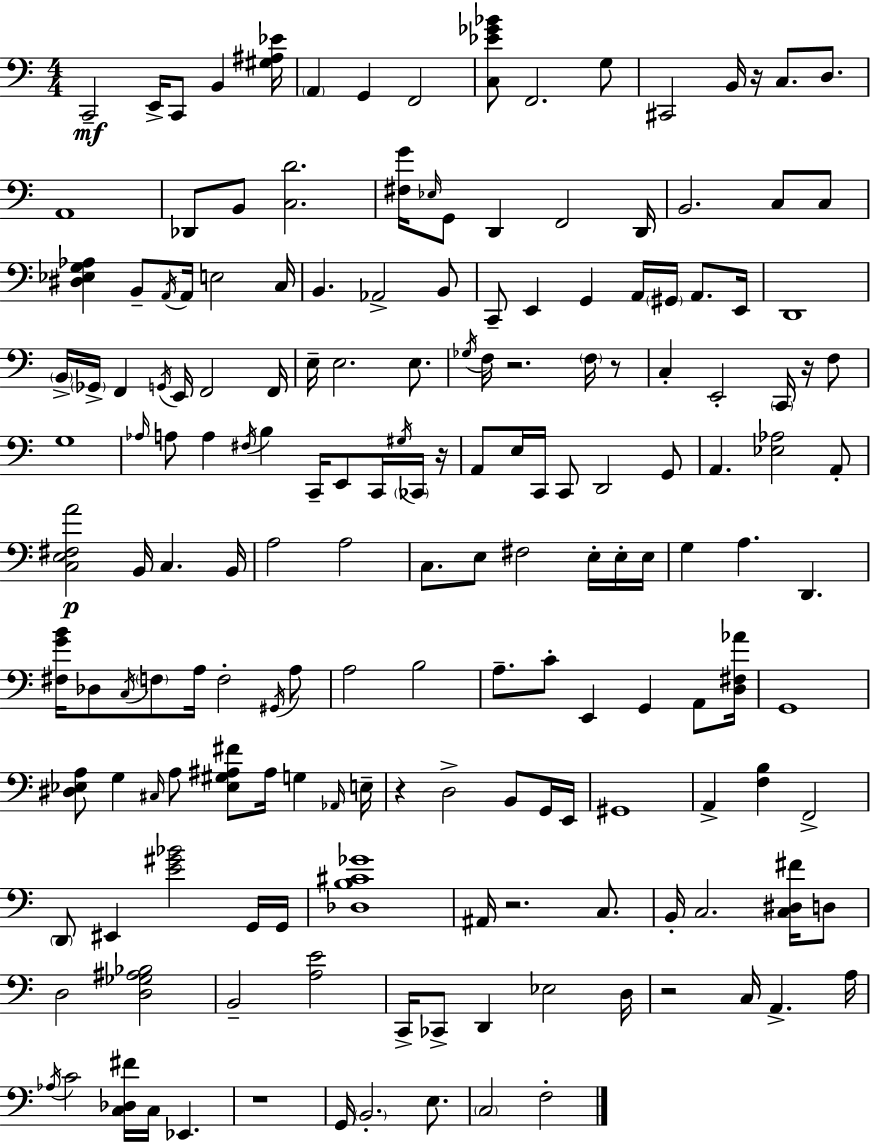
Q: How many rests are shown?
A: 9